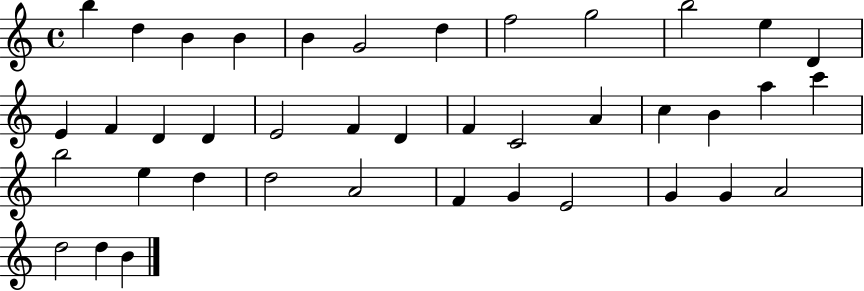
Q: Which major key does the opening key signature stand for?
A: C major